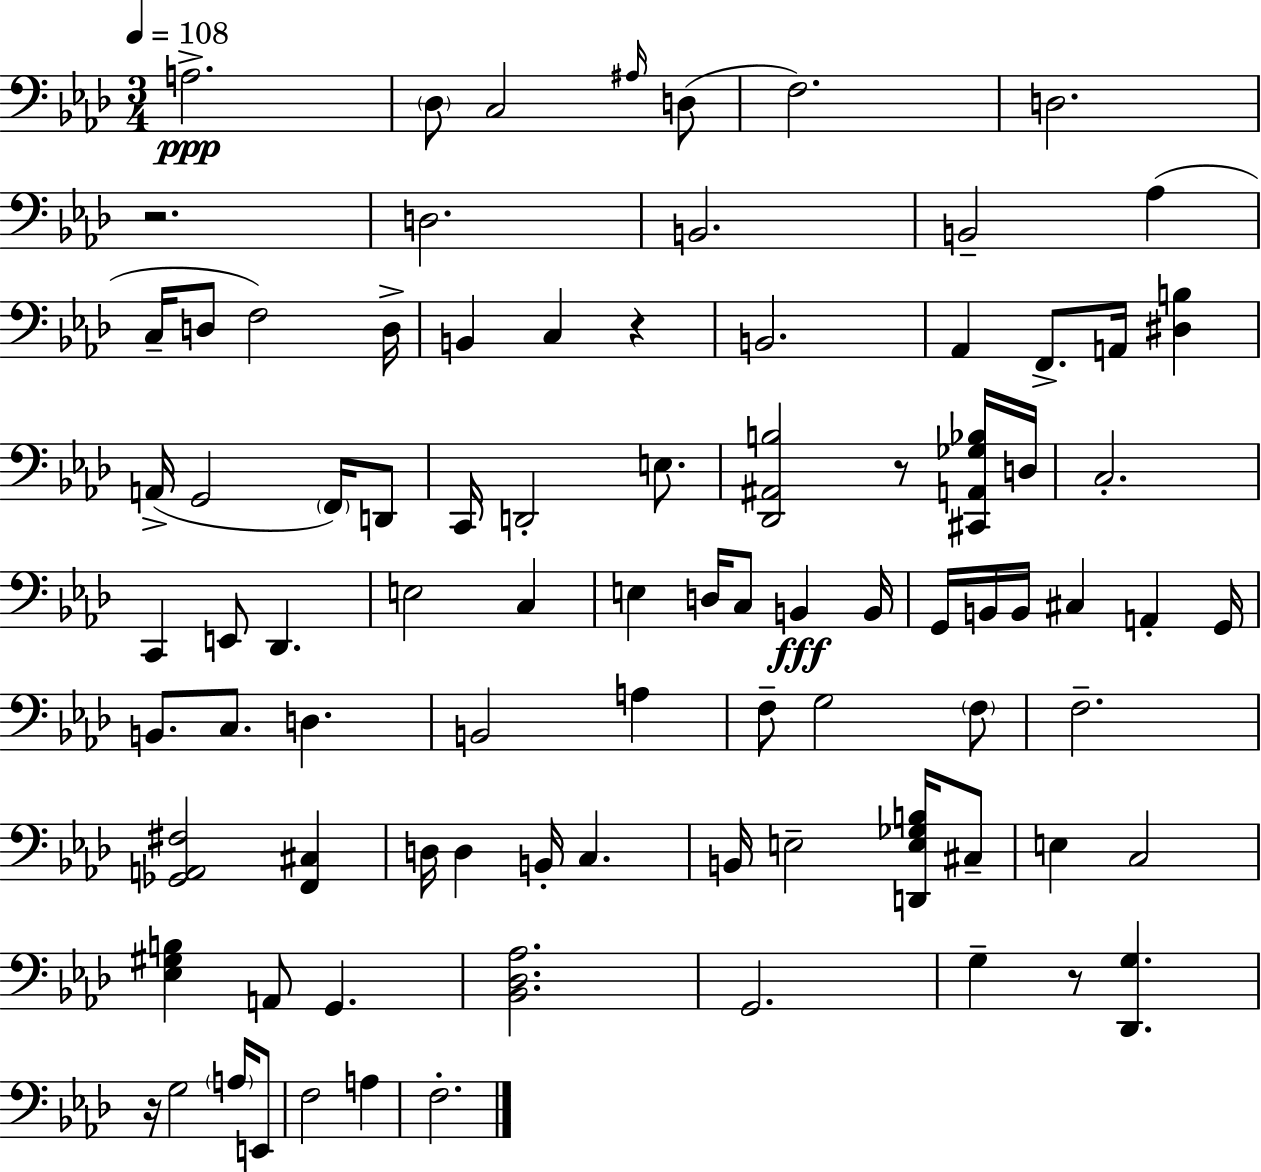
X:1
T:
M:3/4
L:1/8
Q:1/4=108
K:Ab clef=bass
!ppp!!accent!=A,6 | D, C,4 {^A,/2} (=D, | F,6) | =D,6 |
z6 | =D,6 | =B,,6 | !tenuto!=B,,4 (A,2 |
!tenuto!C,/2 =D, F,4) !accent!=D,/2 | =B,,2 C,2 z2 | =B,,6 | A,,2 !accent!F,,3/2 =A,,/2 [^D,=B,]2 |
(!accent!=A,,/2 G,,4 F,,/2) =D,, | C,,/2 .=D,,4 =E,3/2 | [D,,^A,,=B,]4 z [^C,,=A,,_G,_B,]/2 =D,/2 | .C,6 |
C,,2 =E,, D,,3 | =E,4 C,2 | =E,2 =D,/2 C, !fff!=B,,2 =B,,/2 | G,,/2 =B,,/2 =B,,/2 ^C,2 .=A,,2 G,,/2 |
=B,,3/2 C,3/2 =D,3 | =B,,4 =A,2 | !tenuto!F, G,4 F, | !tenuto!F,6 |
[_G,,=A,,^F,]4 [=F,,^C,]2 | =D,/2 =D,2 .=B,,/2 C,3 | =B,,/2 !tenuto!=E,4 [=D,,=E,_G,=B,]/2 !tenuto!^C, | =E,2 C,4 |
[E,^G,=B,]2 =A,, =G,,3 | [B,,D,A,]6 | G,,6 | !tenuto!G,2 z [D,,G,]3 |
z/2 G,4 =A,/2 =E,, | F,4 =A,2 | .F,6 |]